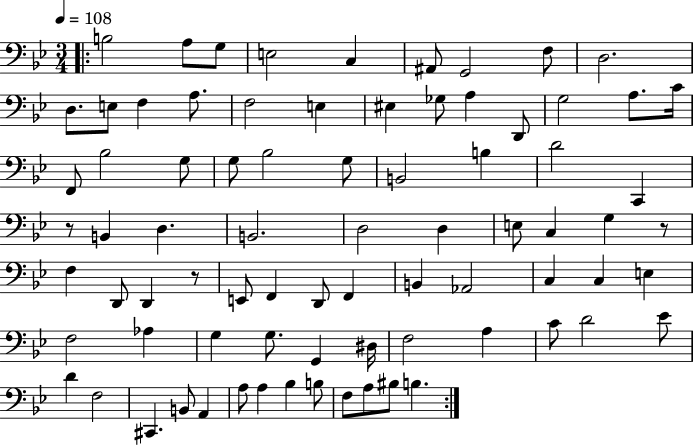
{
  \clef bass
  \numericTimeSignature
  \time 3/4
  \key bes \major
  \tempo 4 = 108
  \repeat volta 2 { \bar ".|:" b2 a8 g8 | e2 c4 | ais,8 g,2 f8 | d2. | \break d8. e8 f4 a8. | f2 e4 | eis4 ges8 a4 d,8 | g2 a8. c'16 | \break f,8 bes2 g8 | g8 bes2 g8 | b,2 b4 | d'2 c,4 | \break r8 b,4 d4. | b,2. | d2 d4 | e8 c4 g4 r8 | \break f4 d,8 d,4 r8 | e,8 f,4 d,8 f,4 | b,4 aes,2 | c4 c4 e4 | \break f2 aes4 | g4 g8. g,4 dis16 | f2 a4 | c'8 d'2 ees'8 | \break d'4 f2 | cis,4. b,8 a,4 | a8 a4 bes4 b8 | f8 a8 bis8 b4. | \break }
}